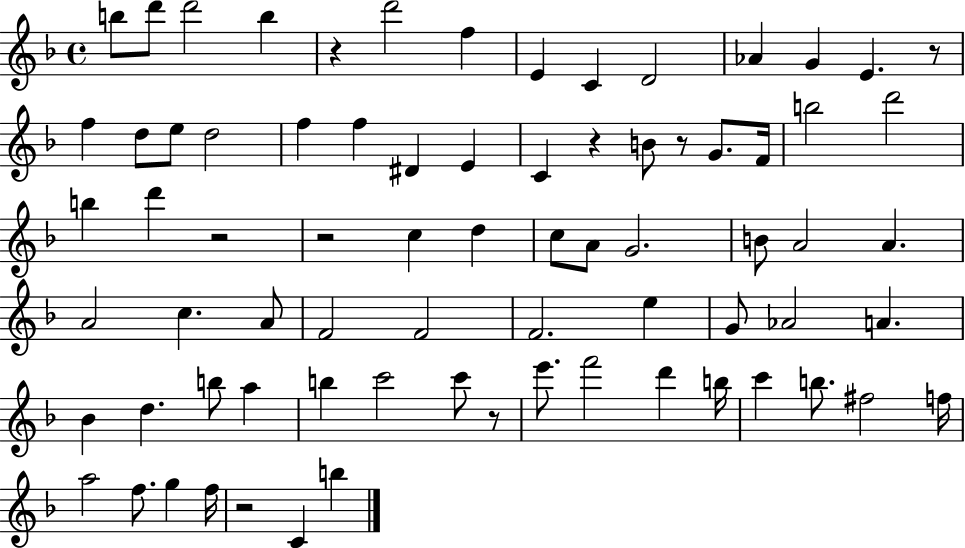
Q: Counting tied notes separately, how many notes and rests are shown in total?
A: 75